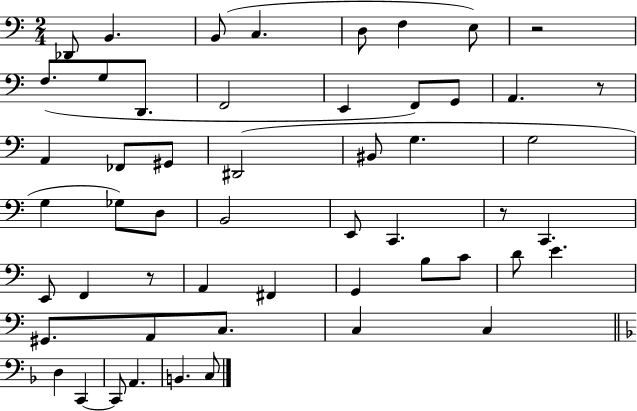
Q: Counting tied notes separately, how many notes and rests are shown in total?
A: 53